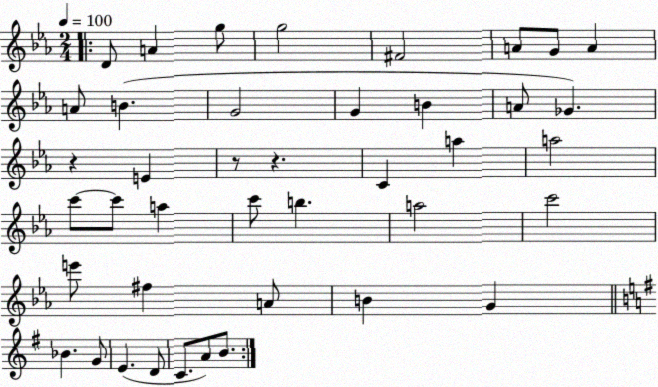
X:1
T:
M:2/4
L:1/8
Q:1/4=100
K:Eb
|: D =A2 g | g4 | ^F4 | =A G =A2 |
=A (=B3 | G4 | G2 =B2 | =A _G3) |
z2 =E2 | z z3 | C2 =a2 | =a4 |
c'- c' =a2 | c' =b3 | =a4 | c'4 |
=e' ^f2 =A | =B2 G2 ||
K:G
_B3 G | (E3 D | C3/2 A) B3/2 :|